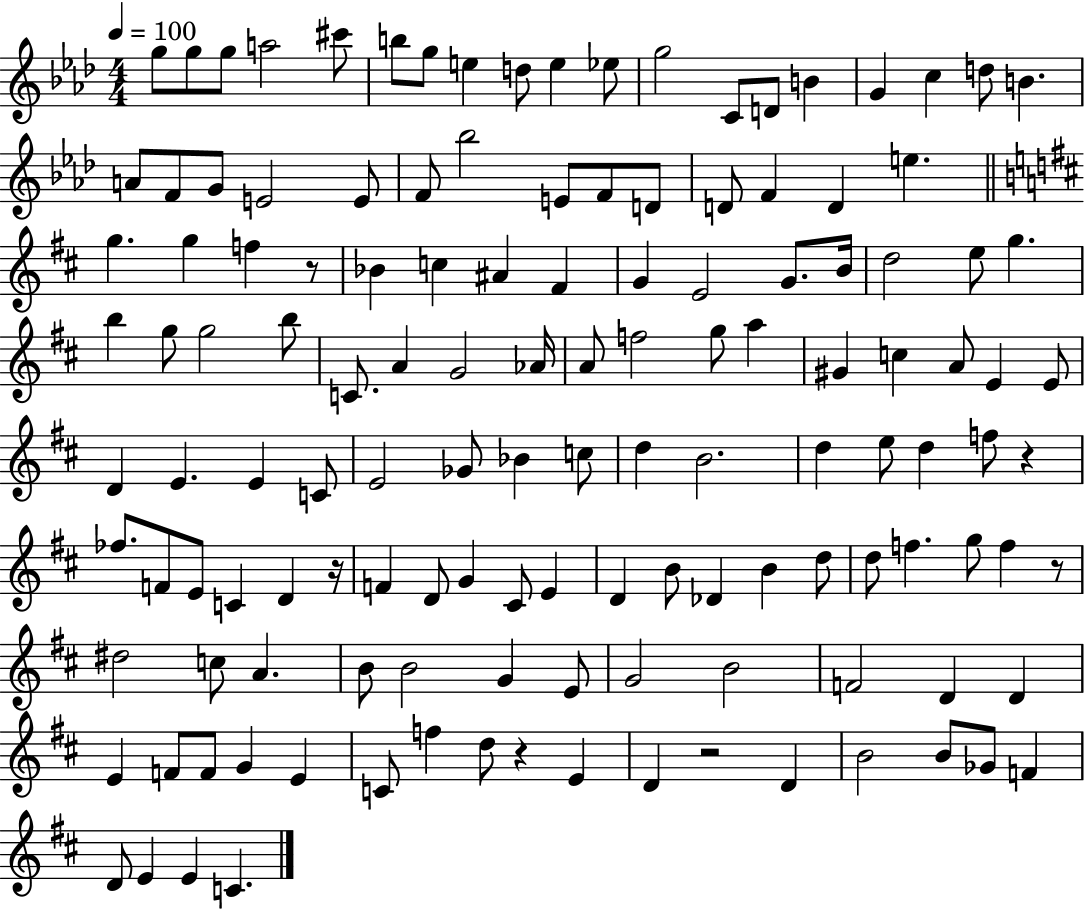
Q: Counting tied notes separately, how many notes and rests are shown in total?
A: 134